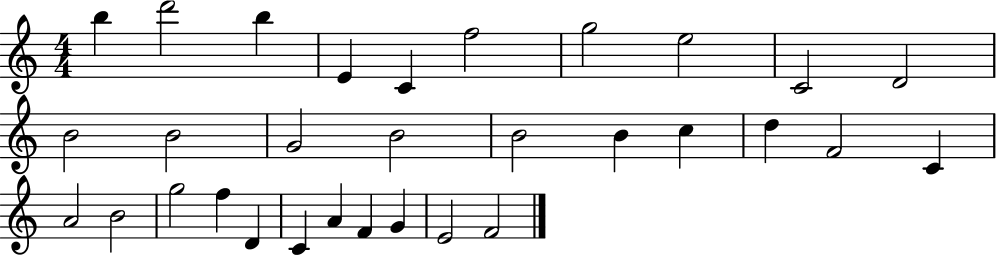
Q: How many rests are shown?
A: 0